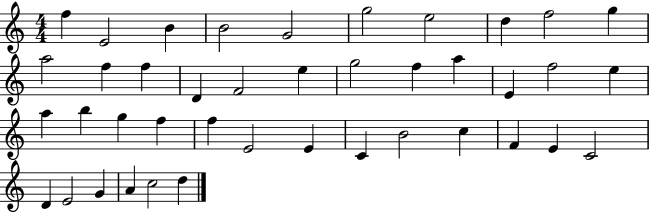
{
  \clef treble
  \numericTimeSignature
  \time 4/4
  \key c \major
  f''4 e'2 b'4 | b'2 g'2 | g''2 e''2 | d''4 f''2 g''4 | \break a''2 f''4 f''4 | d'4 f'2 e''4 | g''2 f''4 a''4 | e'4 f''2 e''4 | \break a''4 b''4 g''4 f''4 | f''4 e'2 e'4 | c'4 b'2 c''4 | f'4 e'4 c'2 | \break d'4 e'2 g'4 | a'4 c''2 d''4 | \bar "|."
}